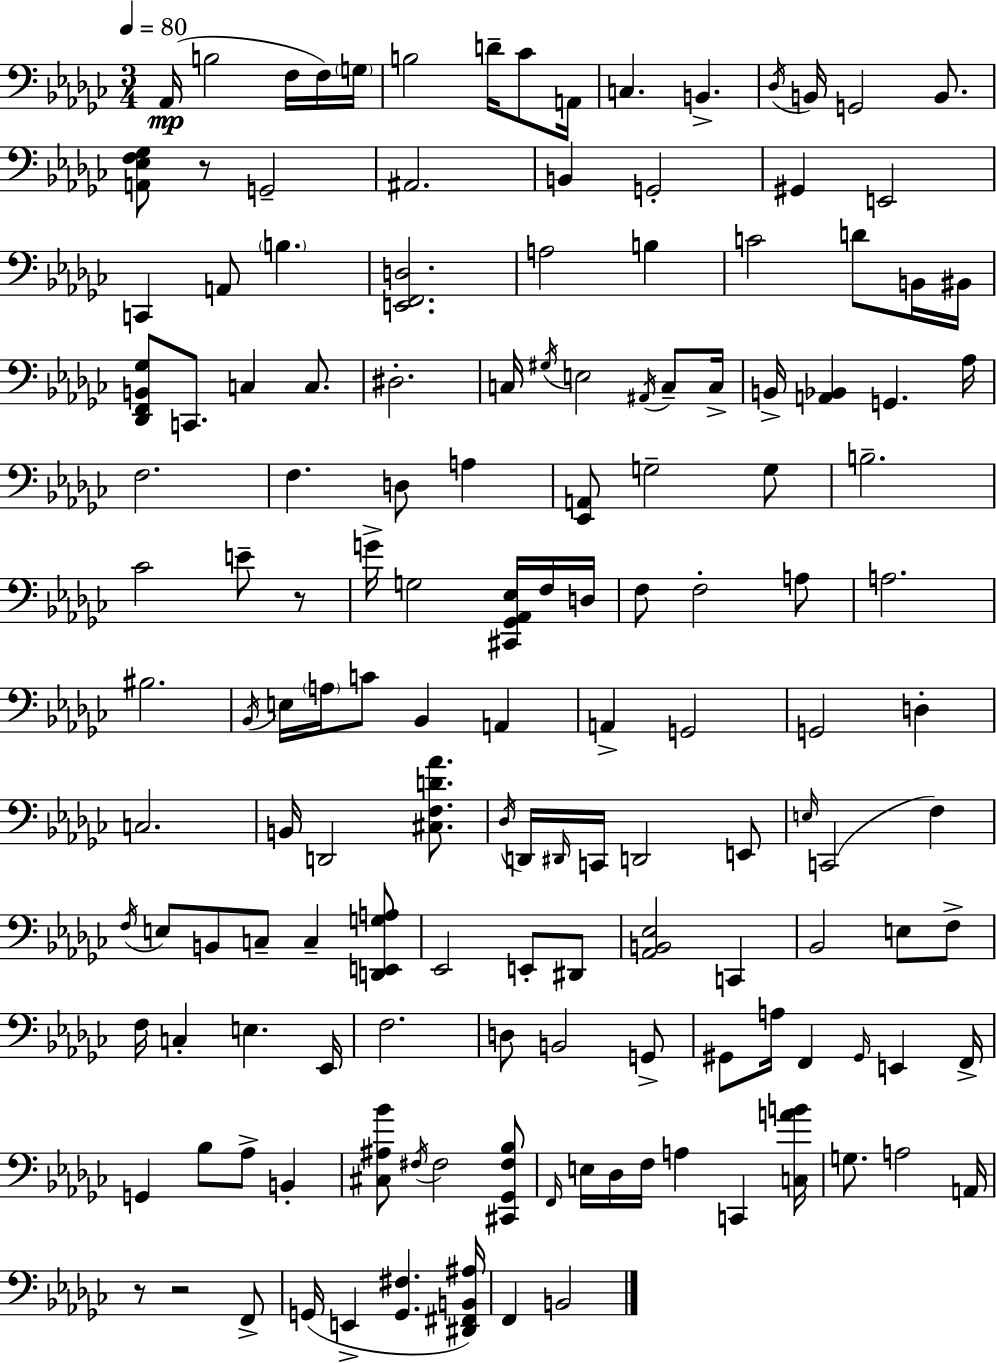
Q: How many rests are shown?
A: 4